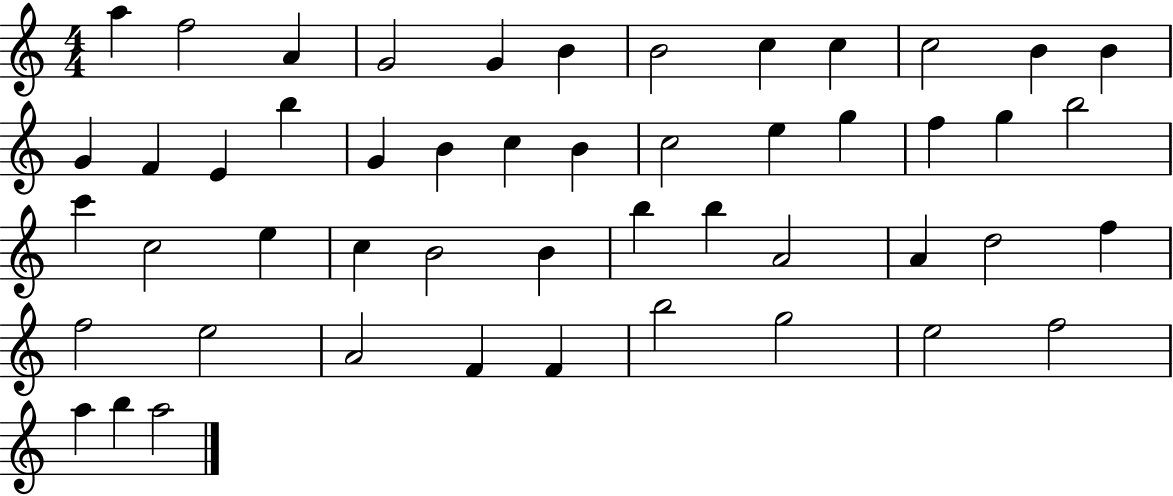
{
  \clef treble
  \numericTimeSignature
  \time 4/4
  \key c \major
  a''4 f''2 a'4 | g'2 g'4 b'4 | b'2 c''4 c''4 | c''2 b'4 b'4 | \break g'4 f'4 e'4 b''4 | g'4 b'4 c''4 b'4 | c''2 e''4 g''4 | f''4 g''4 b''2 | \break c'''4 c''2 e''4 | c''4 b'2 b'4 | b''4 b''4 a'2 | a'4 d''2 f''4 | \break f''2 e''2 | a'2 f'4 f'4 | b''2 g''2 | e''2 f''2 | \break a''4 b''4 a''2 | \bar "|."
}